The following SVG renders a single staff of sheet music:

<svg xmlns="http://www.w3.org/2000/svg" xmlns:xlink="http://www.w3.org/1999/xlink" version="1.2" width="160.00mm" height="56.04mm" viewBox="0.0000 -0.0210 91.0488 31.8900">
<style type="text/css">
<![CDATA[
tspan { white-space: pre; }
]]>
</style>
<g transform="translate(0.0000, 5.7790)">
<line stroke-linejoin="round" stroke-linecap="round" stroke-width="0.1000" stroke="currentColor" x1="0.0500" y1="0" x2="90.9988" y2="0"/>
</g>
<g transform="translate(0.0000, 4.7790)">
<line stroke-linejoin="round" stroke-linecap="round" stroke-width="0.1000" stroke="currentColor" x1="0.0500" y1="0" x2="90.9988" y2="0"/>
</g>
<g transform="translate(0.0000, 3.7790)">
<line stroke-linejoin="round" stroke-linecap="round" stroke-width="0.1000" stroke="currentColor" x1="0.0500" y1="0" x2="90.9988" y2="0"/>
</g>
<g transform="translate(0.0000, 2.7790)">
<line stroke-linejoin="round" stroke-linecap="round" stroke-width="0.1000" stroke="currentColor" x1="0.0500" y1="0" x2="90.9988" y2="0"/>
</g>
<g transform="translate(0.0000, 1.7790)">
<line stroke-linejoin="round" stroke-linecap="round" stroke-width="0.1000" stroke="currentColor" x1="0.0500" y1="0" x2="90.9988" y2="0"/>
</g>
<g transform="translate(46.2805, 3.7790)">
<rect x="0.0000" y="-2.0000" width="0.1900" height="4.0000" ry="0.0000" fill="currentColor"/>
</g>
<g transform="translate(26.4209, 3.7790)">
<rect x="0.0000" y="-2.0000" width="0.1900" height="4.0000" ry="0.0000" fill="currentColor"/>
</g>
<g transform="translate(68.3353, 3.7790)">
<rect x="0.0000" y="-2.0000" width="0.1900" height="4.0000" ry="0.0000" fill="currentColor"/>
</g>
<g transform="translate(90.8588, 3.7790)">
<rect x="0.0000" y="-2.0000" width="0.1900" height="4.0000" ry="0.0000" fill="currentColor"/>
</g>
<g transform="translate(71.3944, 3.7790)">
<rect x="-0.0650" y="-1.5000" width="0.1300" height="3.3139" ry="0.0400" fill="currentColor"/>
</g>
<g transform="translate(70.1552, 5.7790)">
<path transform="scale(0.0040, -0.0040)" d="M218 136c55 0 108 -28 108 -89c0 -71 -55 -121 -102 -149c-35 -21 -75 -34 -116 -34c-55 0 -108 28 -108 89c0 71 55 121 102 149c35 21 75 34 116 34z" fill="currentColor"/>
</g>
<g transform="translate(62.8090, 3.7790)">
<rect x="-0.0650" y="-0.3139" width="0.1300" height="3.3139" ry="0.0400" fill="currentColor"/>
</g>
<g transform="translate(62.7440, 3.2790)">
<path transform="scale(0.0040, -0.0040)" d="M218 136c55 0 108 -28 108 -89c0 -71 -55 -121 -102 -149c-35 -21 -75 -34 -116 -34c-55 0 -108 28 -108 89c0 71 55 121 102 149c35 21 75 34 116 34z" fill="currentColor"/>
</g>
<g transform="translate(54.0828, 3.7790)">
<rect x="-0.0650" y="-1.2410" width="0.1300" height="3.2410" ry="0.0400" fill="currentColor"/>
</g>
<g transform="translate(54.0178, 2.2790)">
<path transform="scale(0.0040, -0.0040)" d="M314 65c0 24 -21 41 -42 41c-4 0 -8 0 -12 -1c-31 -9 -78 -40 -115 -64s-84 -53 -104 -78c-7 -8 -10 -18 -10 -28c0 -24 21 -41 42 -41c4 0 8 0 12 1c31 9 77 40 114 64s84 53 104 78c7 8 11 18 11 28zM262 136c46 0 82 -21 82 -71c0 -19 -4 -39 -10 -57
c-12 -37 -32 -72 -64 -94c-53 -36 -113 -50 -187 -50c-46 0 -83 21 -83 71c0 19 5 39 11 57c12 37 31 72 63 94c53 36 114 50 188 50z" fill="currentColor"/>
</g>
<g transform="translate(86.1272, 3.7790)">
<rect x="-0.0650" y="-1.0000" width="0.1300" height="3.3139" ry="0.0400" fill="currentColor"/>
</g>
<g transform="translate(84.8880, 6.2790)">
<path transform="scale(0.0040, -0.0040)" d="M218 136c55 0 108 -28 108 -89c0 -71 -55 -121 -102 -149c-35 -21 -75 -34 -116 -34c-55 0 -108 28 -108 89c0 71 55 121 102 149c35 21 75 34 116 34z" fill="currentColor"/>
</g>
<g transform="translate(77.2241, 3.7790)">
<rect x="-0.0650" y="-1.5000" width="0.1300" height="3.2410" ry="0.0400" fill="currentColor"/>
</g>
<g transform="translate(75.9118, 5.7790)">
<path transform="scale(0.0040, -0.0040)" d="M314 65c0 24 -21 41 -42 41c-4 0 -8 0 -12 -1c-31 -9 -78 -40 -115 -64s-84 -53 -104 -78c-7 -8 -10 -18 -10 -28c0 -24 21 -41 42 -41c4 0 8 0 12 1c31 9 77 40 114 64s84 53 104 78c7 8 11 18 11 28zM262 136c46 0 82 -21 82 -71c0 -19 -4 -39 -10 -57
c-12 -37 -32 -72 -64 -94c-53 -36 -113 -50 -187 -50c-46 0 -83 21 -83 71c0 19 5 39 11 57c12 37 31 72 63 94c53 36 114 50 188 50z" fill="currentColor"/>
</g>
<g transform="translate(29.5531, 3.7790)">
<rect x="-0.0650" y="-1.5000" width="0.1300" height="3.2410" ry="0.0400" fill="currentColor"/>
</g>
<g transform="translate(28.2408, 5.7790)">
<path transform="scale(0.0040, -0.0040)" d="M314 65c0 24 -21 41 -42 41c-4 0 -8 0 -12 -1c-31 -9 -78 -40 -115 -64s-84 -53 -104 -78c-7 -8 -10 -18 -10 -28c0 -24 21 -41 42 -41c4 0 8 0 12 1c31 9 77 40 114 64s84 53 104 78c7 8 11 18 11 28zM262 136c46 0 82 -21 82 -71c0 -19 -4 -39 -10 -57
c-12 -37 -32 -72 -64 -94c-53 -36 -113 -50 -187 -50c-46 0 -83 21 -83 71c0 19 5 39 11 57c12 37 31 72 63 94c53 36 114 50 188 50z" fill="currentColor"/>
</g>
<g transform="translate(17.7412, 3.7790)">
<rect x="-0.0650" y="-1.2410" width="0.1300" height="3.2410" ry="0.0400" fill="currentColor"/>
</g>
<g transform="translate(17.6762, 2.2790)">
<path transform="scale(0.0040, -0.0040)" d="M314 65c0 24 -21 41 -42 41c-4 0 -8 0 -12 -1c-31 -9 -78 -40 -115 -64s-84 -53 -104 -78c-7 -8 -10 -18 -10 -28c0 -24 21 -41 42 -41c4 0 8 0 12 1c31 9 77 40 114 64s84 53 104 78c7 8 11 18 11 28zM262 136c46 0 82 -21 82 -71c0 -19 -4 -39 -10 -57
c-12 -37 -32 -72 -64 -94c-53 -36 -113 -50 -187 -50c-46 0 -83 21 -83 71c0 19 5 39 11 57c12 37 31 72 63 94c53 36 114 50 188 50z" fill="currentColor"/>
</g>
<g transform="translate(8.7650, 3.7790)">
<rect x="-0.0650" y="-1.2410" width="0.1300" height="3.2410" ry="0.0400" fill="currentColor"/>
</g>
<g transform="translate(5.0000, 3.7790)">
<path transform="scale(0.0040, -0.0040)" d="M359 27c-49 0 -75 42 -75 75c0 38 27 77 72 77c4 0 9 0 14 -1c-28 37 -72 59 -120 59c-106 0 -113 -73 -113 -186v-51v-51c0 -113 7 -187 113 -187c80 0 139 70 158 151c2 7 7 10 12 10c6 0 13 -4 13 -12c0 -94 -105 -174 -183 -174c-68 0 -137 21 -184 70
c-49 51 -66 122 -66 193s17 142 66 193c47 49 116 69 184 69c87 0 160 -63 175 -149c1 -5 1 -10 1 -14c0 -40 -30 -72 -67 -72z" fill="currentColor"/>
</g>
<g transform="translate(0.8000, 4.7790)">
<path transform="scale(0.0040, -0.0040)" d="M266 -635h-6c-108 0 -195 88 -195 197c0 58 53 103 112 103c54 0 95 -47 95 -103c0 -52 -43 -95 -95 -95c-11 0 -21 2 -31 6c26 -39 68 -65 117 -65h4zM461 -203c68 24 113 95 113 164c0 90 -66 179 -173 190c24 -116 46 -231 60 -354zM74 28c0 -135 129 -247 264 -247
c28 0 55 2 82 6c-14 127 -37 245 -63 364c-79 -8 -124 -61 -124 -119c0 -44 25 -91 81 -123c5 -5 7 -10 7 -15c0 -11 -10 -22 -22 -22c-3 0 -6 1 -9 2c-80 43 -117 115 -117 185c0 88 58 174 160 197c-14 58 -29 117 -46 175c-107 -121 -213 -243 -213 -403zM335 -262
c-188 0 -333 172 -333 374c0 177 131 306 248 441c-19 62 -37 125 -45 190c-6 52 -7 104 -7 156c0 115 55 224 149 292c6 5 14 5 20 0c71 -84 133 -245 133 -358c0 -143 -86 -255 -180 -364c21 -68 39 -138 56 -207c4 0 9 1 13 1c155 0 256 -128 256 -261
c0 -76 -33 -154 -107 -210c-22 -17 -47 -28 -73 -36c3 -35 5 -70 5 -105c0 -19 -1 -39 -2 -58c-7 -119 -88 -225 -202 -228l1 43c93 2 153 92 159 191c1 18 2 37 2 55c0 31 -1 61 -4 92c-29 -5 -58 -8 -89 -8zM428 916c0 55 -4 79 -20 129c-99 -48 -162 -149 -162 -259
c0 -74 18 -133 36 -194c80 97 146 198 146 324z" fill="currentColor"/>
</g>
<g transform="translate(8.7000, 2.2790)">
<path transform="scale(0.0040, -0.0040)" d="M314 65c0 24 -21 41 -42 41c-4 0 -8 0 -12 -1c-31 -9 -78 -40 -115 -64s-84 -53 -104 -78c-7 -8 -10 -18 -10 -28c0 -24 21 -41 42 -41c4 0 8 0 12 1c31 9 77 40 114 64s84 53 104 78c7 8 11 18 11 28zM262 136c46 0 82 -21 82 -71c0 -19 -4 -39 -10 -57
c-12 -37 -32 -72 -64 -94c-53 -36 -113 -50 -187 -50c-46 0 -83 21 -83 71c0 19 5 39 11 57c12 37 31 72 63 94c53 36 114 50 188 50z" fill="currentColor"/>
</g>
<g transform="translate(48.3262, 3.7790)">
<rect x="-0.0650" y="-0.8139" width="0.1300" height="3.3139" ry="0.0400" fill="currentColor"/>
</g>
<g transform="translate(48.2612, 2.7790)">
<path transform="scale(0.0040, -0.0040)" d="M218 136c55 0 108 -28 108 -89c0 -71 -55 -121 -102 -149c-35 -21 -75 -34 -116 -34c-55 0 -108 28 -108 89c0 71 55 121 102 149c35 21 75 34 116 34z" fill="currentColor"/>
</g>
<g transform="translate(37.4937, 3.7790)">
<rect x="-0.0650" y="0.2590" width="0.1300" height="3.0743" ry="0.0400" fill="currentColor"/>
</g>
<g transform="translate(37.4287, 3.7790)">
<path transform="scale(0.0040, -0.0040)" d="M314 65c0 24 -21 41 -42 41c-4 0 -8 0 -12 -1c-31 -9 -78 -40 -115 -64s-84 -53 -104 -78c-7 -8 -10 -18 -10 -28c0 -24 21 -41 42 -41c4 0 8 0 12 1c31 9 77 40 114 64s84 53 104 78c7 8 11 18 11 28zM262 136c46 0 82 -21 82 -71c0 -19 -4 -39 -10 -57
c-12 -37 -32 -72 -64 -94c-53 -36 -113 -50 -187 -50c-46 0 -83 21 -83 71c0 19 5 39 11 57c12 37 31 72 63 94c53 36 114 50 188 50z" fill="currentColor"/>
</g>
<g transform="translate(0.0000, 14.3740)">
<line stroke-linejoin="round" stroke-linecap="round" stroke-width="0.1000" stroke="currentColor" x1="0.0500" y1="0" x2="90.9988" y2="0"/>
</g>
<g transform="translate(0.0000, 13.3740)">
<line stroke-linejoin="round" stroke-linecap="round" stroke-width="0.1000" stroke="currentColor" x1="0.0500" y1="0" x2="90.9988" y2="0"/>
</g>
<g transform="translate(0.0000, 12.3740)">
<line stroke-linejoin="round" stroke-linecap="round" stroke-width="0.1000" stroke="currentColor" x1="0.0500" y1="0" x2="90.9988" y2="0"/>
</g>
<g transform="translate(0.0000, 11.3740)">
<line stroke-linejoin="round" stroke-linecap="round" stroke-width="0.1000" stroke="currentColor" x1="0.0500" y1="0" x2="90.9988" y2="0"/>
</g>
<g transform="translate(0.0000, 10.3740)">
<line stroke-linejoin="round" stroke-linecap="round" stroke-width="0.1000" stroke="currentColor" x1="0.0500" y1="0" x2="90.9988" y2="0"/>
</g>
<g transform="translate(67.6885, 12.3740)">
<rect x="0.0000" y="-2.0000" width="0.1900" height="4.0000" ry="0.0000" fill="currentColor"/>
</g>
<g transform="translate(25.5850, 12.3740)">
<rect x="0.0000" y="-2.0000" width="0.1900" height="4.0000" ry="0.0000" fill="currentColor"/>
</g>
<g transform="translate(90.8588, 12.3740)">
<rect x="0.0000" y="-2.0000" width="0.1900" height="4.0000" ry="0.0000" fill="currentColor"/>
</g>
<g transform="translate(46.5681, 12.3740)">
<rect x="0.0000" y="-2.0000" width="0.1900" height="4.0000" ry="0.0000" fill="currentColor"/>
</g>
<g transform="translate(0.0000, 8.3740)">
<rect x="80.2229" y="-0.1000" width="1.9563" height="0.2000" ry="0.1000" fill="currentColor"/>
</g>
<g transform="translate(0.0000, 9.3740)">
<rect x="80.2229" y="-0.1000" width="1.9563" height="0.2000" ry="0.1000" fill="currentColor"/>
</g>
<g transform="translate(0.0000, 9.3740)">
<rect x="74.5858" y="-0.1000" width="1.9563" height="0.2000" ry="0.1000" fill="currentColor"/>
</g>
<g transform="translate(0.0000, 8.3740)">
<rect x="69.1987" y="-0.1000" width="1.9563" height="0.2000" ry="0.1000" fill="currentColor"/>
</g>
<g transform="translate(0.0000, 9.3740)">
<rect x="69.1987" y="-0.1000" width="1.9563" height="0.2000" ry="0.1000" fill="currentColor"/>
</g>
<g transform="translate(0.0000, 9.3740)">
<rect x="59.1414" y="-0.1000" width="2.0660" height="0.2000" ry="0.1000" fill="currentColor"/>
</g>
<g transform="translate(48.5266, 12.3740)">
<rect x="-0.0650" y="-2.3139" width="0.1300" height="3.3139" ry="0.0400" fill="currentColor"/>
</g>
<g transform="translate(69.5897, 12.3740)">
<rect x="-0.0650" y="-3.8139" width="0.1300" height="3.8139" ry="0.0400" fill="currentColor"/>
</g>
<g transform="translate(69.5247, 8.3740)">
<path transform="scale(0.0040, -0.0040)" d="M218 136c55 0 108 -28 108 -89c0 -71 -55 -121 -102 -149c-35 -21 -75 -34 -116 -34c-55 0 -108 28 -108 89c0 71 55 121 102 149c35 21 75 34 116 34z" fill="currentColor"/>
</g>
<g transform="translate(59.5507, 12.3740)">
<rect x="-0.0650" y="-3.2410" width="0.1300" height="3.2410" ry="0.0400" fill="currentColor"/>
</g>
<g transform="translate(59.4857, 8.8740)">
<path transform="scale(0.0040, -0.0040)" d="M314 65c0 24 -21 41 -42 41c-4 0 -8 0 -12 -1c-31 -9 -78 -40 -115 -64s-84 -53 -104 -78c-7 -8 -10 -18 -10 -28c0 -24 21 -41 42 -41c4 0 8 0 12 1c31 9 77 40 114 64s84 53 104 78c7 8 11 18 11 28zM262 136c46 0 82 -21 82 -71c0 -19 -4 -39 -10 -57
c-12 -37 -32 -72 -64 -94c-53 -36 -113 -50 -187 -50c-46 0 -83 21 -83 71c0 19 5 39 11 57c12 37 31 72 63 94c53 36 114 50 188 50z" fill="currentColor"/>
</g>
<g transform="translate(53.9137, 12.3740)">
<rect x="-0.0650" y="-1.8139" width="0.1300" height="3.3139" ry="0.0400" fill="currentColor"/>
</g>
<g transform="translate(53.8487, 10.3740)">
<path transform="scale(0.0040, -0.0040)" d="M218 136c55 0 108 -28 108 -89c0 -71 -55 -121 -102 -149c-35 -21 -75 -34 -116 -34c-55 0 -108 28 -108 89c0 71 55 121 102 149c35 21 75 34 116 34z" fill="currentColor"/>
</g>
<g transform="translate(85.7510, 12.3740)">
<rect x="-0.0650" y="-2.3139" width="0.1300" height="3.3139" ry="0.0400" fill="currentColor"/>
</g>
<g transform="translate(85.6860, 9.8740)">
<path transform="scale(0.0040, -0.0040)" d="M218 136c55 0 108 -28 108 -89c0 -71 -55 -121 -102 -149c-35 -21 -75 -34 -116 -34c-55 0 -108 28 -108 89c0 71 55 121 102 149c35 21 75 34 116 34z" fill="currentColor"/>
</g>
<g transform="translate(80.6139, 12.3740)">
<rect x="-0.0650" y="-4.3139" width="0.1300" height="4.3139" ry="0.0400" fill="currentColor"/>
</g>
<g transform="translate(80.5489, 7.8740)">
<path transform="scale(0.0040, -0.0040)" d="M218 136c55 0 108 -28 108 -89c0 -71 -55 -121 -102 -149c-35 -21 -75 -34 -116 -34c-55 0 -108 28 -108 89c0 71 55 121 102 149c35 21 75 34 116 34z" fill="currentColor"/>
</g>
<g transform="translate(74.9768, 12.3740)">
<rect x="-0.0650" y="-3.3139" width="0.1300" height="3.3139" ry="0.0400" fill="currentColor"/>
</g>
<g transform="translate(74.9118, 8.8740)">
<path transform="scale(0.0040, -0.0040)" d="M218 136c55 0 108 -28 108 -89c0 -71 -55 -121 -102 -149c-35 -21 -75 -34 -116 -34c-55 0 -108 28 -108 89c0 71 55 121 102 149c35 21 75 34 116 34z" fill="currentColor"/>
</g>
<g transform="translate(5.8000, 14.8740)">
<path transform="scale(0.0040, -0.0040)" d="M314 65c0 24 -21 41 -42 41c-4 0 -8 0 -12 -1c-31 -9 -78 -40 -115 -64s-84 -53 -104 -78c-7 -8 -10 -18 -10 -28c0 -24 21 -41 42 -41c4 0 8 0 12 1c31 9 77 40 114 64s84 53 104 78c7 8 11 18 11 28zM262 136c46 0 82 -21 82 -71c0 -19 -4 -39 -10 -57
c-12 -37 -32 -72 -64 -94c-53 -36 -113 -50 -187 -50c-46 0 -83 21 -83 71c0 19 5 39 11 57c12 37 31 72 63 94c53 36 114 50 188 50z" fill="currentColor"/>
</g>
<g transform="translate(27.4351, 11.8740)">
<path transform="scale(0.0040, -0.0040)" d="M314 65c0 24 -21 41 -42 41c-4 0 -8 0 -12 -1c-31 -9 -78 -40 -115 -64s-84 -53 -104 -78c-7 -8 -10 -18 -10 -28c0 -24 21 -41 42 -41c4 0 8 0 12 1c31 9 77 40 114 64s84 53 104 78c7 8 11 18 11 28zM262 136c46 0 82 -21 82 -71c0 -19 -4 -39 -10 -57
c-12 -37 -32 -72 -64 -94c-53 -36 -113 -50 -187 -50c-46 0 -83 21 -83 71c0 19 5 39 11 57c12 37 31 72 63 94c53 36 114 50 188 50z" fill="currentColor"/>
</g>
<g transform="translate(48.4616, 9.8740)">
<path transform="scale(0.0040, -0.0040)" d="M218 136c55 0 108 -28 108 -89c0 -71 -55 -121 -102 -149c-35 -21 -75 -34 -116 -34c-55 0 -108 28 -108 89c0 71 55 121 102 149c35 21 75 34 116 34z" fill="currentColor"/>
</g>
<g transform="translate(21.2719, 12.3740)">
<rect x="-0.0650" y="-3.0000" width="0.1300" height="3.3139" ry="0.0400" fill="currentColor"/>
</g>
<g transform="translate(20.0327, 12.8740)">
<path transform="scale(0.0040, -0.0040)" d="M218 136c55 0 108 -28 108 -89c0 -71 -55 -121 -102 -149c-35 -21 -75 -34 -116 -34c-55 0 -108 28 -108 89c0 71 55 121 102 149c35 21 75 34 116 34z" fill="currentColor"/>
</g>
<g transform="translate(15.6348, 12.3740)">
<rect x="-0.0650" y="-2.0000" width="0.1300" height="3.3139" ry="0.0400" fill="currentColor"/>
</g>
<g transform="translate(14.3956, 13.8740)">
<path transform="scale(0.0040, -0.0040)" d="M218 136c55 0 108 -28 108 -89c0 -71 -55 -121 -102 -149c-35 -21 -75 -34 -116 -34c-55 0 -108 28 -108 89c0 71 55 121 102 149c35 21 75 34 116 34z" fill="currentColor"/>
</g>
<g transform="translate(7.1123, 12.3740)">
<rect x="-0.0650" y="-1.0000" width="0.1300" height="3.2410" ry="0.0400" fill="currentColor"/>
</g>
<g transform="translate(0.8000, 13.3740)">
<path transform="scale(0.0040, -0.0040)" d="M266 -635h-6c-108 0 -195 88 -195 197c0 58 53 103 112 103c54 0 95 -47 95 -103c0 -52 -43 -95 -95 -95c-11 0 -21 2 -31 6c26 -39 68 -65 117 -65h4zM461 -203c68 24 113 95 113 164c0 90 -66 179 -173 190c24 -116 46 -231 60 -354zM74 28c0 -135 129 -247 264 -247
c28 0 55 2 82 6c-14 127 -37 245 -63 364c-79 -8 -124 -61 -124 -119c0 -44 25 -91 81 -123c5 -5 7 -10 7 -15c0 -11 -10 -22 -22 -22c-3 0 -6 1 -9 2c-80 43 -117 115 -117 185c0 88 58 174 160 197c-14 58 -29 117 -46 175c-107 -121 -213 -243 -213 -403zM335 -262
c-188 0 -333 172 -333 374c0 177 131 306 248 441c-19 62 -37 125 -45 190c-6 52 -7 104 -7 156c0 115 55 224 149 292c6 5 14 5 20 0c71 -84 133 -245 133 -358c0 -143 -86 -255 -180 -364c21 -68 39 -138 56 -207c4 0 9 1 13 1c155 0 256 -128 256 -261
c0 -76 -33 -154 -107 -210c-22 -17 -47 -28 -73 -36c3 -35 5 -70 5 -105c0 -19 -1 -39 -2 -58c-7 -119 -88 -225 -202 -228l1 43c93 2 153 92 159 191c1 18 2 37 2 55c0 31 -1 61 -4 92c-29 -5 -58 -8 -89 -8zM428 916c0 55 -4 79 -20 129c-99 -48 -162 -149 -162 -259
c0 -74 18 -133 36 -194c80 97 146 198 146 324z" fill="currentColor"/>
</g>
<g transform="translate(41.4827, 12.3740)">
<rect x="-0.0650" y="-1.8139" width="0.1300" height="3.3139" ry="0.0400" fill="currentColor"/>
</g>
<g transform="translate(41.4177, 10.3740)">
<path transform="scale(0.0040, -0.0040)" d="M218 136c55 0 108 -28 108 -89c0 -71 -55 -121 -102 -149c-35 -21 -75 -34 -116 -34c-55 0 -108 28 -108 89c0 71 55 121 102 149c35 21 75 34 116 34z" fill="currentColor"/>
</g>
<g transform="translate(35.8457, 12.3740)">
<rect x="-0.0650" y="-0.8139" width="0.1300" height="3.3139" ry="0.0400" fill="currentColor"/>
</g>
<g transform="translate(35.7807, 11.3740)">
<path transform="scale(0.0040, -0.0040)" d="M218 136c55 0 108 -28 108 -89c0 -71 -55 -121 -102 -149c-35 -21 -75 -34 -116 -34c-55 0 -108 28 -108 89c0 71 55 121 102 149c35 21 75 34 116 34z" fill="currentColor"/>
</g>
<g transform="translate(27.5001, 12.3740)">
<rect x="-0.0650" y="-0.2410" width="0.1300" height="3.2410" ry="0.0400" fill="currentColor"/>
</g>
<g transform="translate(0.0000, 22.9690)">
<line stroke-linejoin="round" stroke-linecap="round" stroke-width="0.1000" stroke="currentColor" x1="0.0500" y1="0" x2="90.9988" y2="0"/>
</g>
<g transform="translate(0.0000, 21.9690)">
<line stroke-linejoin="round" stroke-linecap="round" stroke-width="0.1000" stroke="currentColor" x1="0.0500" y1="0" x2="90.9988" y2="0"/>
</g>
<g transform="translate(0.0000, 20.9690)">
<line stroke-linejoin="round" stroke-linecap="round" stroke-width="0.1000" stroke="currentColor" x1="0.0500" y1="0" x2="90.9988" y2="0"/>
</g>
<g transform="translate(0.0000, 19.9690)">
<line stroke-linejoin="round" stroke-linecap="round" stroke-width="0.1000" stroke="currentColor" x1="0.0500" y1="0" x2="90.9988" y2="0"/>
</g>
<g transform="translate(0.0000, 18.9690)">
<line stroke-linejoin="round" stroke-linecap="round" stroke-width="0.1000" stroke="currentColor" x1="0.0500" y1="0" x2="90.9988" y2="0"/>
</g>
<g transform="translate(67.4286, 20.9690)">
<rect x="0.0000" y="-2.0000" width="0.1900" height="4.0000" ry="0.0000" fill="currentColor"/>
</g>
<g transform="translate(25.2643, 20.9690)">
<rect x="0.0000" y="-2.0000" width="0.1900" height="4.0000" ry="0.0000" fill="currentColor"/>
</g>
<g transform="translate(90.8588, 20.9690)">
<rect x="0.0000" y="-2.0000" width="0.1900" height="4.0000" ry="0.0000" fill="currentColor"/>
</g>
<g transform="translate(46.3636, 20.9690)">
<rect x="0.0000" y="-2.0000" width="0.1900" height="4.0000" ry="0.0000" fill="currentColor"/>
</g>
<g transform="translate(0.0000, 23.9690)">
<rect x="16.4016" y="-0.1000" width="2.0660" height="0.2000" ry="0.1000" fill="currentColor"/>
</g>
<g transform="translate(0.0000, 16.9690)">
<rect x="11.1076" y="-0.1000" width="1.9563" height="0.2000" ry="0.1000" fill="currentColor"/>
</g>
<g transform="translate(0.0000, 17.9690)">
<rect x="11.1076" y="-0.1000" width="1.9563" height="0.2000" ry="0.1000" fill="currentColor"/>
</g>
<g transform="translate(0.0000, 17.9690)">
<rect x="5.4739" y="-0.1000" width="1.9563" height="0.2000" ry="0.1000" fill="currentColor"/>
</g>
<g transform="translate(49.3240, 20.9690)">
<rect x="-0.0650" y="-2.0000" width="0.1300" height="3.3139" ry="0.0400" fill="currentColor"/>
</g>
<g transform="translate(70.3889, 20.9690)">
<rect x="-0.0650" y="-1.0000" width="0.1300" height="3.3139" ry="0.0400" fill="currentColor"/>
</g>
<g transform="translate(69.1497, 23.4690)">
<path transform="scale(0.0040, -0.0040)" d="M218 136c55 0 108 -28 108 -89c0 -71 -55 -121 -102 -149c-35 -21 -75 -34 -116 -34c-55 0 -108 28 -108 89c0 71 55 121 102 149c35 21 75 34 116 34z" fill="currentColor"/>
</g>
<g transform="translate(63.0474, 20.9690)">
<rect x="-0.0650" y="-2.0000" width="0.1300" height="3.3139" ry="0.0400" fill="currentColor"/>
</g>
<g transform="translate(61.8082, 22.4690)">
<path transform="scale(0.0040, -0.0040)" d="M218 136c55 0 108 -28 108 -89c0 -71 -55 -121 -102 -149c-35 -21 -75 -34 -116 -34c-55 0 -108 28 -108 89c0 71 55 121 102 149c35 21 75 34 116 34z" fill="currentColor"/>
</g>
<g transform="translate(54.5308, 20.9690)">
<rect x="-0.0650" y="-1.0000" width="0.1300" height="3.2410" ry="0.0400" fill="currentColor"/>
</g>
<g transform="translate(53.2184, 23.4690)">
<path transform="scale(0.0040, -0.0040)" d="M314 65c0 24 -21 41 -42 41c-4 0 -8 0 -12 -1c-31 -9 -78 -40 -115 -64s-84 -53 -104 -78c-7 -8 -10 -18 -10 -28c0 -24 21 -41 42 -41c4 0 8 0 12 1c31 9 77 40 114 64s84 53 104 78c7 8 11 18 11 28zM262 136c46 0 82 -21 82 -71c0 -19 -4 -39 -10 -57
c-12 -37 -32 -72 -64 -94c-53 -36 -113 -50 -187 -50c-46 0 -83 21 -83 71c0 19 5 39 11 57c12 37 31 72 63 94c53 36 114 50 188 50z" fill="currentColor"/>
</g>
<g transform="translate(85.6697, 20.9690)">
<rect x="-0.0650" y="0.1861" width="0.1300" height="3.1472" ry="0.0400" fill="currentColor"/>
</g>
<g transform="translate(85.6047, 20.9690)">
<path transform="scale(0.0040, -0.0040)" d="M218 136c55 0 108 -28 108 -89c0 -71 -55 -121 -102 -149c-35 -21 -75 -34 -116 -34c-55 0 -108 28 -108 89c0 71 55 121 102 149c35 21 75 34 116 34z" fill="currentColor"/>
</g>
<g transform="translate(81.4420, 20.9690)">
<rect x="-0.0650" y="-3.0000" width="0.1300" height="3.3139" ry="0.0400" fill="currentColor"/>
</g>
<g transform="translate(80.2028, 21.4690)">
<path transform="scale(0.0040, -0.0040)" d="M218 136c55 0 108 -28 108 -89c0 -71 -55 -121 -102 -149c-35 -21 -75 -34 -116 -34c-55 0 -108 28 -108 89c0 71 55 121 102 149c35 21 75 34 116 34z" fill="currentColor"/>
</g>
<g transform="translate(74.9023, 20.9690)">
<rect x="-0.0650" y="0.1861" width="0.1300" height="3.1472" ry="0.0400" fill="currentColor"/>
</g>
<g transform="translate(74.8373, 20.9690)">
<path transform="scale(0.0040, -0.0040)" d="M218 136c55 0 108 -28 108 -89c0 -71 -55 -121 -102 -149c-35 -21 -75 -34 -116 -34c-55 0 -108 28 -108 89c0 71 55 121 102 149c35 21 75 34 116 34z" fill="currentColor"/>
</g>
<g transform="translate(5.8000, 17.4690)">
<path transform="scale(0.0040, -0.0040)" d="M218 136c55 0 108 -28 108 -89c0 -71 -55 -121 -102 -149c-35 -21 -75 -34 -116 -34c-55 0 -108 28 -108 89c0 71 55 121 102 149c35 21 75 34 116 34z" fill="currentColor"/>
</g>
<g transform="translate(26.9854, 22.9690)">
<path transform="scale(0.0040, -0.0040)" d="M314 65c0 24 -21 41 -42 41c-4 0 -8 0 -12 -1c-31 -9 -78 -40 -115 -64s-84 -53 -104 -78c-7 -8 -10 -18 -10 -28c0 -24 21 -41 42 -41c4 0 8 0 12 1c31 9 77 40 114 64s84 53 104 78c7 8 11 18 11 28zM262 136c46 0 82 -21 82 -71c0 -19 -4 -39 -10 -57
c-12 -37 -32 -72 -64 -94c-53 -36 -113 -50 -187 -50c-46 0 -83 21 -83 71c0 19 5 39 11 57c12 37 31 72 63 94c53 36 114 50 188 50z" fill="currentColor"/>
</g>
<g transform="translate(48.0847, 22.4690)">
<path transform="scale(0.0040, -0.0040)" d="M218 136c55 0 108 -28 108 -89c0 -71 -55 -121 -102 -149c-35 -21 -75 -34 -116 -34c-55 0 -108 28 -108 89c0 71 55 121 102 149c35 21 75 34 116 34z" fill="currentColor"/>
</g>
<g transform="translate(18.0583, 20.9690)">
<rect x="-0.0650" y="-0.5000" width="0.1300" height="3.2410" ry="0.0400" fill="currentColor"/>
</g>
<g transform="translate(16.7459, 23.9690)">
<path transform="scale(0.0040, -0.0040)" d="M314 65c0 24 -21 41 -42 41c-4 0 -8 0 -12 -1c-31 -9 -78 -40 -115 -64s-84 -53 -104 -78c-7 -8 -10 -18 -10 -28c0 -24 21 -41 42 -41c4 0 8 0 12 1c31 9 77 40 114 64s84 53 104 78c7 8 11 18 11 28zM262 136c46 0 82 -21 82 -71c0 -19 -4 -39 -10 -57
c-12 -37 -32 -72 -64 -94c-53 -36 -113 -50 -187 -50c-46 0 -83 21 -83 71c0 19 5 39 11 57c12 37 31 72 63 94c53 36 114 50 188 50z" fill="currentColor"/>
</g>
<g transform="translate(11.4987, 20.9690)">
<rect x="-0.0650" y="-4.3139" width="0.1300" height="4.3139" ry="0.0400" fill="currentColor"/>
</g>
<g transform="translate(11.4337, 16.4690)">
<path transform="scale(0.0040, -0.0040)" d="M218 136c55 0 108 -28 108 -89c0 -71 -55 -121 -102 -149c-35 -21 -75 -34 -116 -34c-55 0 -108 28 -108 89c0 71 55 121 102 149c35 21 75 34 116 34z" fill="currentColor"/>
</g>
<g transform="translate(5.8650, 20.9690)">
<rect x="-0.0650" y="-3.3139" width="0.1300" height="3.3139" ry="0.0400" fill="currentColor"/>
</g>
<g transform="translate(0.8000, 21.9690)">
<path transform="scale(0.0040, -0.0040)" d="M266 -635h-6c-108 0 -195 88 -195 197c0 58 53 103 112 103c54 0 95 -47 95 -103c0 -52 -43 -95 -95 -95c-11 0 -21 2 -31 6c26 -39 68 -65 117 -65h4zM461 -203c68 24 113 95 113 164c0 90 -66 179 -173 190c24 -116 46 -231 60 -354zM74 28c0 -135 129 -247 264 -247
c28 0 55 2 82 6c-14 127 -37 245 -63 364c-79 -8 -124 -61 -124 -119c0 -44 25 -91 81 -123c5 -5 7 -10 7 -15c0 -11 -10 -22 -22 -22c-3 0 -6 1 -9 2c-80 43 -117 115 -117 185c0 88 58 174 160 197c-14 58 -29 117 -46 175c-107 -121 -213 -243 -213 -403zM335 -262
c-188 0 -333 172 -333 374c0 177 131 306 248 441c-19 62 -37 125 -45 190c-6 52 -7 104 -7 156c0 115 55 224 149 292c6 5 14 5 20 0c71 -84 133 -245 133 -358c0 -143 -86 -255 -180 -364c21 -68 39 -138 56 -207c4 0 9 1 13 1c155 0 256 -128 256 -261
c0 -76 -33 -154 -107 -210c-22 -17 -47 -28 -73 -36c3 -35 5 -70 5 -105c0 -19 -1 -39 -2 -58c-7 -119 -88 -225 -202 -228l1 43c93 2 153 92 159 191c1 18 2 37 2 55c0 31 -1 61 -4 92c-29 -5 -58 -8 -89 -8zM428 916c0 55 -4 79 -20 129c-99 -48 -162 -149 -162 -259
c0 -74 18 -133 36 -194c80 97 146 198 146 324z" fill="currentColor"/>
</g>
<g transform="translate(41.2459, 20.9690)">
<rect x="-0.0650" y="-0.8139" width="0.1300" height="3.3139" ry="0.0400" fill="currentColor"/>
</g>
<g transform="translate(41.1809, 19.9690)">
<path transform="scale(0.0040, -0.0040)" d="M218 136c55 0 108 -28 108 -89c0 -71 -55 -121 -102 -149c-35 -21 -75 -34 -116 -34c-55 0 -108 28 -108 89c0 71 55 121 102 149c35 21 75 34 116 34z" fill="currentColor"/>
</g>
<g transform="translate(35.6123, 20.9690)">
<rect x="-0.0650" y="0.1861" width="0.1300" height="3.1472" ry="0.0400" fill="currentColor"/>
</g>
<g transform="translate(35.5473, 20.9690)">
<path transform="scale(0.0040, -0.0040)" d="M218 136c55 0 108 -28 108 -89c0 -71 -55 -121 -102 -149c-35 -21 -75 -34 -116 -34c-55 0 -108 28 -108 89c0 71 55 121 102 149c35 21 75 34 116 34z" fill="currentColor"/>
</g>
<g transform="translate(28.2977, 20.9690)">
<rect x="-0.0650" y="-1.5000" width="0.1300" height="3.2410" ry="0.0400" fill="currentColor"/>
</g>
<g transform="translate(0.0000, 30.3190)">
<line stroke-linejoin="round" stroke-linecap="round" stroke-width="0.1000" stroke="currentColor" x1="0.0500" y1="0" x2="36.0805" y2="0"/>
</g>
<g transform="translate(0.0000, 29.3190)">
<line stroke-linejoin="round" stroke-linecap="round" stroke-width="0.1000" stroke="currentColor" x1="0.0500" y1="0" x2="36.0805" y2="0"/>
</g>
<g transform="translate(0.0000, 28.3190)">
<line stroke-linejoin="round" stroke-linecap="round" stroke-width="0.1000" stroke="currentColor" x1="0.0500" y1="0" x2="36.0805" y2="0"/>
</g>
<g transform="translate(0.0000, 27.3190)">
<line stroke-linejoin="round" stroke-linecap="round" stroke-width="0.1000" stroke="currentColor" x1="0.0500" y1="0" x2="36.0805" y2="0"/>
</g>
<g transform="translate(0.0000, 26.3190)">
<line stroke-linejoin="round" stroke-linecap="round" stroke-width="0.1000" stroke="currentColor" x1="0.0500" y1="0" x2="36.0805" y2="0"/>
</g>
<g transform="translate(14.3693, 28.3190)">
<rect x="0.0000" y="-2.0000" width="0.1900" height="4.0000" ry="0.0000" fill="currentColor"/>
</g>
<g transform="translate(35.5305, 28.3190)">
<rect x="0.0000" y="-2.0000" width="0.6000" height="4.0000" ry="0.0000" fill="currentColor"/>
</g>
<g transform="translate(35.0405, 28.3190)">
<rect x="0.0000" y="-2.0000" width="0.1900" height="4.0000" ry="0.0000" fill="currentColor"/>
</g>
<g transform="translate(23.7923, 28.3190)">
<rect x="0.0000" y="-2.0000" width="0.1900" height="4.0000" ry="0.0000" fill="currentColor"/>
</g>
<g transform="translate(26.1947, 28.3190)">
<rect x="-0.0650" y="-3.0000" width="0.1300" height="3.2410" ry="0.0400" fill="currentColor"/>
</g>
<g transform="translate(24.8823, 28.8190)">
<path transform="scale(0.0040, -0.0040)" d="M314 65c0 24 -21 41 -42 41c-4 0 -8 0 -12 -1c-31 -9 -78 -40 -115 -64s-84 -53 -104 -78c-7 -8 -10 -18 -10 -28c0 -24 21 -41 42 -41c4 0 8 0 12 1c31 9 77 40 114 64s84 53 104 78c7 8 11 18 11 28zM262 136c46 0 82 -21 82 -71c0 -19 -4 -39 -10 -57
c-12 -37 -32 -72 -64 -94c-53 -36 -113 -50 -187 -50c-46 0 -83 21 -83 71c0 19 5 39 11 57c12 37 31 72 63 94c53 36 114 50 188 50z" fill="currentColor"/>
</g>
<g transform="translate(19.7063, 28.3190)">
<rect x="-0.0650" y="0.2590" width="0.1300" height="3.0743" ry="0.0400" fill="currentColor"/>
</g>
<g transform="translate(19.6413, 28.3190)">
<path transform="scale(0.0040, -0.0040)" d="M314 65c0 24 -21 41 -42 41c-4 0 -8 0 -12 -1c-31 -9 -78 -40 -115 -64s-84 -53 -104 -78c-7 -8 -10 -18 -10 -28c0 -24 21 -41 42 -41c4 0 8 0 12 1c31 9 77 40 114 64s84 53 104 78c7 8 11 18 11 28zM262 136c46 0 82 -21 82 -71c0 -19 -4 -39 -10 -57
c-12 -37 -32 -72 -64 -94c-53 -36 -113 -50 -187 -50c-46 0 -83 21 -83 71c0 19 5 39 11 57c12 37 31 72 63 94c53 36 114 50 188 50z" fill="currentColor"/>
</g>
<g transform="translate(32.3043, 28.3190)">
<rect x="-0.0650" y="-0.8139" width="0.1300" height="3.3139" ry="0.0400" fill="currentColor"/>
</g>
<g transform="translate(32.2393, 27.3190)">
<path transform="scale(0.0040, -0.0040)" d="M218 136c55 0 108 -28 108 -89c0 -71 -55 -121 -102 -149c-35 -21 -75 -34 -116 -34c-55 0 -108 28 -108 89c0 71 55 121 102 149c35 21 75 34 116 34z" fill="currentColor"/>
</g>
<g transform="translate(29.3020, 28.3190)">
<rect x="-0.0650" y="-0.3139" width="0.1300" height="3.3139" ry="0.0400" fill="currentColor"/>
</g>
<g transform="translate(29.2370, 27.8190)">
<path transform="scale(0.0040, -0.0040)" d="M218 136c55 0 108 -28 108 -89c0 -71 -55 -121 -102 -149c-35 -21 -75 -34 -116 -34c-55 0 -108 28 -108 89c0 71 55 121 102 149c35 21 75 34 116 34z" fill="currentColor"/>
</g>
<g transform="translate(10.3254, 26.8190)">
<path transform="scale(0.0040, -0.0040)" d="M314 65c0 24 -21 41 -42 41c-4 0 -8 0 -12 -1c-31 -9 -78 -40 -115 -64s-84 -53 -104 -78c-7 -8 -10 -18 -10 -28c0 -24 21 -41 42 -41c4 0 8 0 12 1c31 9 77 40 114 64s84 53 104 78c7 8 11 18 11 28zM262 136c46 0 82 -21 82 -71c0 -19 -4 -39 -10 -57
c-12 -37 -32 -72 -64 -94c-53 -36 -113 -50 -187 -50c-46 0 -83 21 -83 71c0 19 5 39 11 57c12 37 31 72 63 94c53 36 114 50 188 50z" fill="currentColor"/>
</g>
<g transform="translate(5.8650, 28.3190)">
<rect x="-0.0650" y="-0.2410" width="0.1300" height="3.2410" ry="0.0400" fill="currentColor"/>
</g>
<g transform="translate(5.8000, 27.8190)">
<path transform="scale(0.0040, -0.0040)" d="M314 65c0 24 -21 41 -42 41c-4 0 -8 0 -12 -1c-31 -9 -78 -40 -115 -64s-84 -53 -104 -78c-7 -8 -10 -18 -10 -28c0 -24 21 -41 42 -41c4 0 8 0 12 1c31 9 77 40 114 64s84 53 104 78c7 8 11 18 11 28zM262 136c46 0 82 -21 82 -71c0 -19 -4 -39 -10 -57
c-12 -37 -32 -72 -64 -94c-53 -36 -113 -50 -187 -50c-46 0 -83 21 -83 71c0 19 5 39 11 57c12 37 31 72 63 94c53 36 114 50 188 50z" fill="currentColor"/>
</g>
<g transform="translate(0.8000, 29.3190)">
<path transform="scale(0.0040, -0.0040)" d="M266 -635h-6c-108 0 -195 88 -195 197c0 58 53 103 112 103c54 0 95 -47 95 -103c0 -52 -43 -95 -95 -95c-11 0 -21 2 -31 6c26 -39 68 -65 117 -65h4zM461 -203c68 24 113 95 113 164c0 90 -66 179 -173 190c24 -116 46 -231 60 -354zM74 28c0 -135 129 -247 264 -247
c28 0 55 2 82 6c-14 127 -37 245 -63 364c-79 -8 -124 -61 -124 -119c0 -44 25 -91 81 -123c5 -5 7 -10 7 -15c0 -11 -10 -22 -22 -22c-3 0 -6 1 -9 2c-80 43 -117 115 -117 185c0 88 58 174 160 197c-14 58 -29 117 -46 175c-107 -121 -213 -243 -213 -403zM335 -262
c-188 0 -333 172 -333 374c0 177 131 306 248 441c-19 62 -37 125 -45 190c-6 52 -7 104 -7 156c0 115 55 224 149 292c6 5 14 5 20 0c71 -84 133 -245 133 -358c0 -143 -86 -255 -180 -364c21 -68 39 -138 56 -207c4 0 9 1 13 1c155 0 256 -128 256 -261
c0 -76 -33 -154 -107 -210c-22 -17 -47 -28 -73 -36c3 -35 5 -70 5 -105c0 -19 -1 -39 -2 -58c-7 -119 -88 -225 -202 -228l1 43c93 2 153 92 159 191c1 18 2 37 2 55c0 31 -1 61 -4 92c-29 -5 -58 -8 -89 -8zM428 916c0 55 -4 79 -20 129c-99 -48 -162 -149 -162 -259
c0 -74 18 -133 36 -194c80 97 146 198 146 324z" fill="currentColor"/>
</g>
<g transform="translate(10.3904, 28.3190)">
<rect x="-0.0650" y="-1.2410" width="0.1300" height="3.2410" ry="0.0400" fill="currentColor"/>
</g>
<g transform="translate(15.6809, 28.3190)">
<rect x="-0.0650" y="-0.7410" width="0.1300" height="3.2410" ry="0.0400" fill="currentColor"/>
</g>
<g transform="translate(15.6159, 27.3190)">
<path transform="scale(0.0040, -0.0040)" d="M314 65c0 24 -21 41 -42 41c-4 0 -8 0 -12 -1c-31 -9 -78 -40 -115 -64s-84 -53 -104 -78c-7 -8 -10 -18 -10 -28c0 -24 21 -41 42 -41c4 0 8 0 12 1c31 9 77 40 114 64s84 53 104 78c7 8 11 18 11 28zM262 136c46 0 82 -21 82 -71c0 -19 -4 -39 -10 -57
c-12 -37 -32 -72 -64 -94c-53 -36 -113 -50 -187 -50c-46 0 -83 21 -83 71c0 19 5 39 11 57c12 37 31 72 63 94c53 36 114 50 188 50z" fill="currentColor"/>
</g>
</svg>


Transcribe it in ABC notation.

X:1
T:
M:C
L:1/8
K:C
e4 e4 | E4 B4 | d2 e4 c2 | E2 E4 D2 |
D4 F2 A2 | c4 d2 f2 | g2 f2 b4 | c'2 b2 d'2 g2 |
b2 d'2 C4 | E4 B2 d2 | F2 D4 F2 | D2 B2 A2 B2 |
c4 e4 | d4 B4 | A4 c2 d2 |]